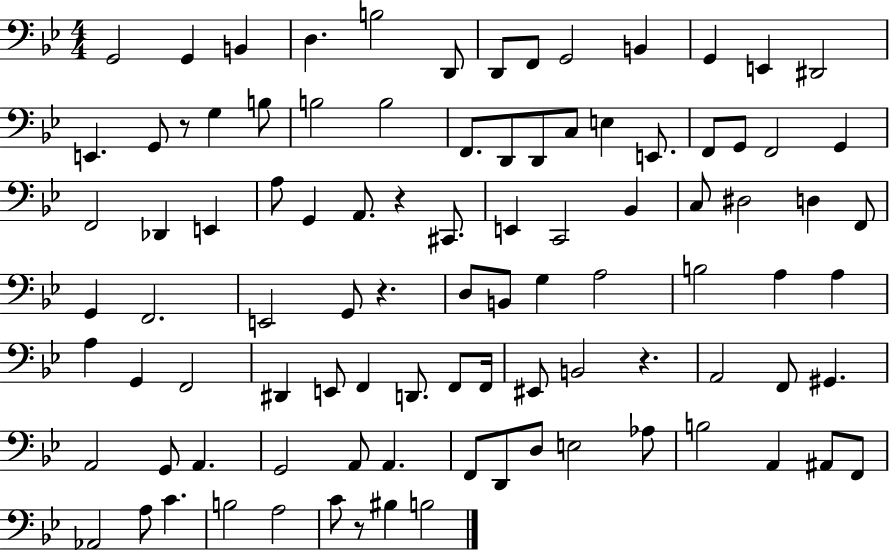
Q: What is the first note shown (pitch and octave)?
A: G2